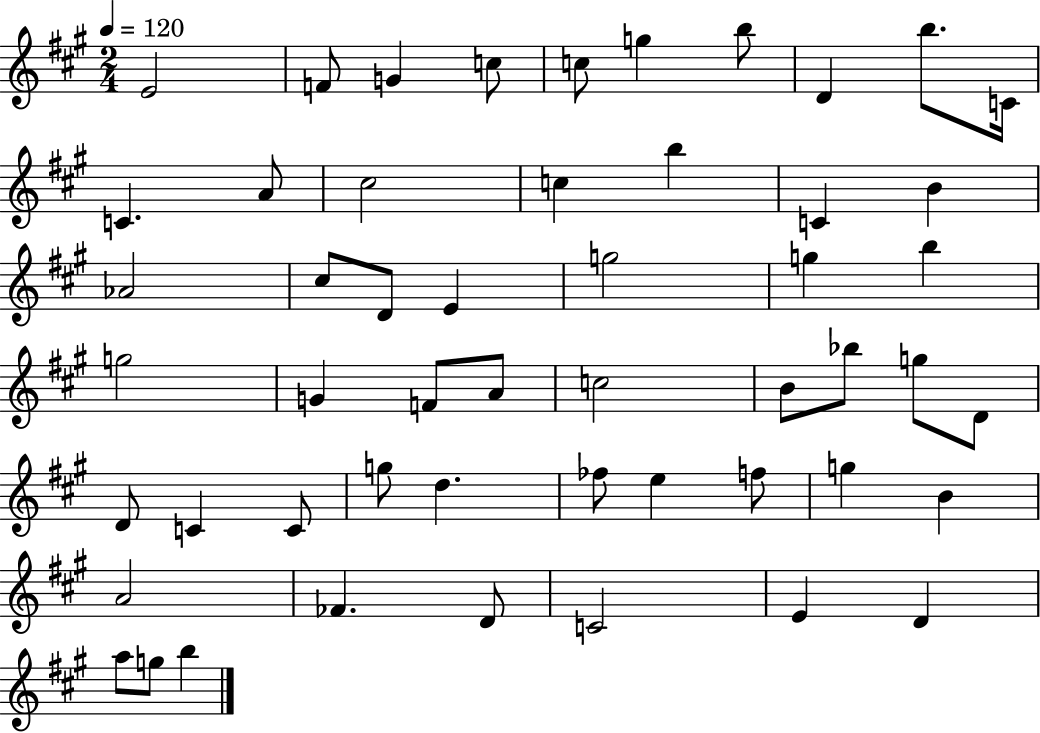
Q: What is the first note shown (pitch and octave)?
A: E4